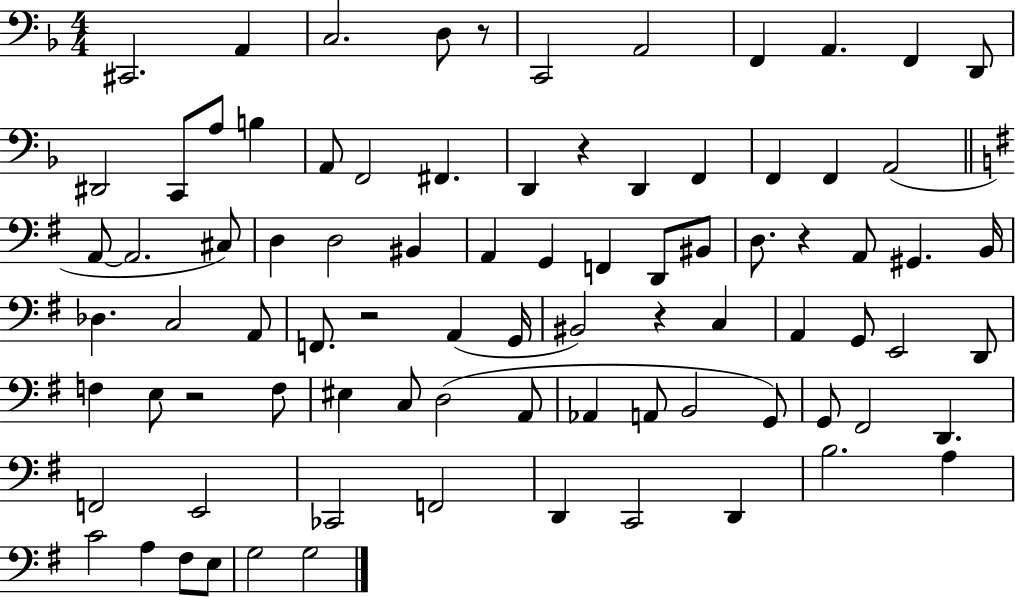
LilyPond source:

{
  \clef bass
  \numericTimeSignature
  \time 4/4
  \key f \major
  cis,2. a,4 | c2. d8 r8 | c,2 a,2 | f,4 a,4. f,4 d,8 | \break dis,2 c,8 a8 b4 | a,8 f,2 fis,4. | d,4 r4 d,4 f,4 | f,4 f,4 a,2( | \break \bar "||" \break \key g \major a,8~ a,2. cis8) | d4 d2 bis,4 | a,4 g,4 f,4 d,8 bis,8 | d8. r4 a,8 gis,4. b,16 | \break des4. c2 a,8 | f,8. r2 a,4( g,16 | bis,2) r4 c4 | a,4 g,8 e,2 d,8 | \break f4 e8 r2 f8 | eis4 c8 d2( a,8 | aes,4 a,8 b,2 g,8) | g,8 fis,2 d,4. | \break f,2 e,2 | ces,2 f,2 | d,4 c,2 d,4 | b2. a4 | \break c'2 a4 fis8 e8 | g2 g2 | \bar "|."
}